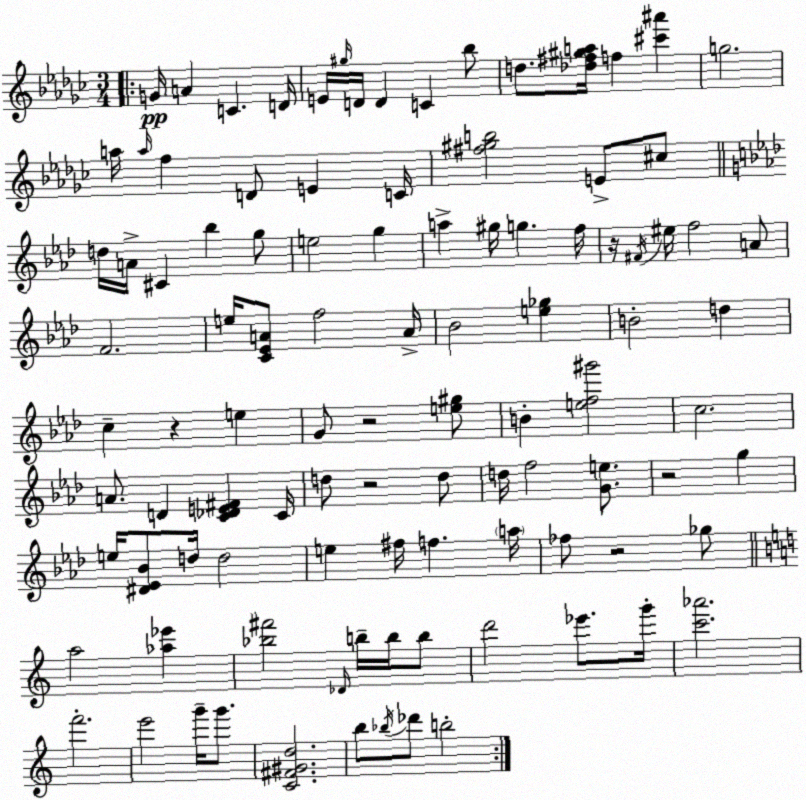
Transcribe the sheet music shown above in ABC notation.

X:1
T:
M:3/4
L:1/8
K:Ebm
|: !pp!=G/2 =A2 =C3 =D/2 | =E/2 {^g/2} =D/2 =D2 =C2 b | =d3/2 [_d^f^g=a]/2 =f2 [^c'^a']2 | =g6 |
=a/2 {=a/2} f2 =D =E2 =C/2 | [^f^g=b]4 !accent!=E ^c ||
K:Ab
=d/2 !accent!=A/2 ^C2 b2 g | =e4 g2 | !accent!=a2 ^g/2 =g3 f/2 | z/2 {/^F/2} ^e/2 =f4 =A |
F6 | =e/2 [C_E=A] f4 !accent!=A/2 | B4 [=e_g]2 | .=B4 =d2 |
!tenuto!c2 z2 =e2 | G z4 [=e^g] | .=B2 [=ef^g']4 | c6 |
=A3/2 =D2 [C_D=E^F]2 C/2 | =d z4 =d | =d/2 f4 [G=e]3/2 | z4 g2 |
=e/2 [^D_EB] =d/2 =d4 | =e2 ^f/2 =f3 =a/2 | _f z4 _g ||
K:C
a4 [_a_e']2 | [_b^f']4 {_D/2} !tenuto!=b/2 =b/2 =b | d'4 _e'3/2 .g'/2 | [c'_a']6 |
.f'6 | e'4 !tenuto!g'/2 g'3/2 | [C^F^Gd]6 | b {/_b/2} _d' .=b4 :|